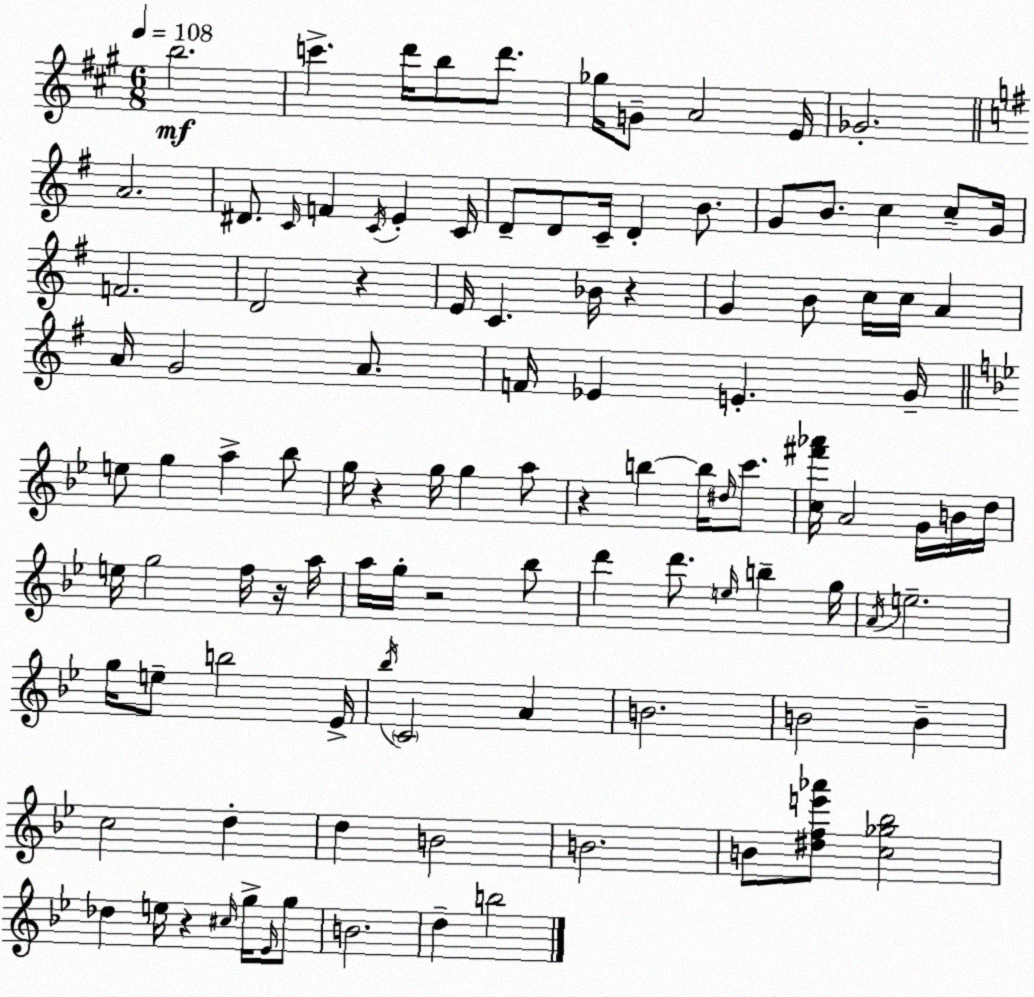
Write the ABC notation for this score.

X:1
T:
M:6/8
L:1/8
Q:1/4=108
K:A
!mf!b6 | !accent!=c'3 d'/2 b d'3/2 | _g/2 !tenuto!=G A4 E/2 | ._G6 ||
K:G
A6 | ^D3/2 {C/2} =F2 {/C/2} .E2 C/2 | !tenuto!D D !tenuto!C/2 .D2 B3/2 | G B3/2 c2 !tenuto!c G/2 |
=F6 | D4 z2 | E/2 C3 _B/2 z2 | G2 B c/2 c/2 A2 |
A/2 G4 A3/2 | =F/2 _E2 .=E3 !tenuto!G/2 ||
K:Gm
=e g2 !accent!a2 b | g/2 z2 g/2 g2 a | z2 =b2- =b/2 {^d/2} c'3/2 | [c^f'_a']/2 =A4 G/2 =B/2 d/2 |
=e/2 g4 f/2 z/2 a/2 | a/2 .g/2 z4 b | d'2 d'3/2 {=e/2} !tenuto!=b2 g/2 | {/A/2} !tenuto!=e6 |
g/2 !tenuto!=e =b4 !accent!_E/2 | {/b/2} C4 A2 | =B6 | =B4 !tenuto!=B2 |
c4 .d2 | d2 =B4 | =B6 | =B [^df=e'_a'] [c_g_b]4 |
_d2 =e/2 z2 {^c/2} !accent!g/2 {_E/2} g | =B6 | !tenuto!d2 =b4 |]